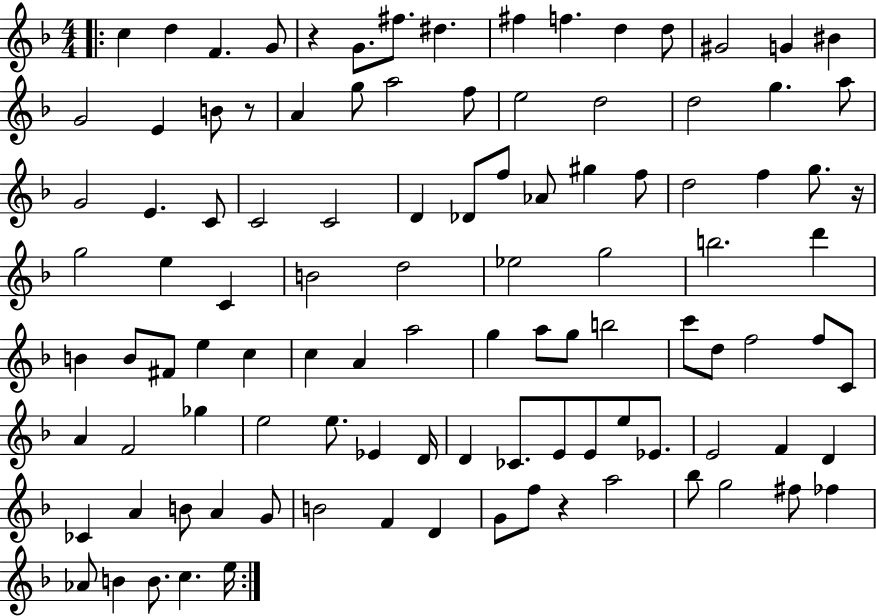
C5/q D5/q F4/q. G4/e R/q G4/e. F#5/e. D#5/q. F#5/q F5/q. D5/q D5/e G#4/h G4/q B#4/q G4/h E4/q B4/e R/e A4/q G5/e A5/h F5/e E5/h D5/h D5/h G5/q. A5/e G4/h E4/q. C4/e C4/h C4/h D4/q Db4/e F5/e Ab4/e G#5/q F5/e D5/h F5/q G5/e. R/s G5/h E5/q C4/q B4/h D5/h Eb5/h G5/h B5/h. D6/q B4/q B4/e F#4/e E5/q C5/q C5/q A4/q A5/h G5/q A5/e G5/e B5/h C6/e D5/e F5/h F5/e C4/e A4/q F4/h Gb5/q E5/h E5/e. Eb4/q D4/s D4/q Cb4/e. E4/e E4/e E5/e Eb4/e. E4/h F4/q D4/q Cb4/q A4/q B4/e A4/q G4/e B4/h F4/q D4/q G4/e F5/e R/q A5/h Bb5/e G5/h F#5/e Fb5/q Ab4/e B4/q B4/e. C5/q. E5/s